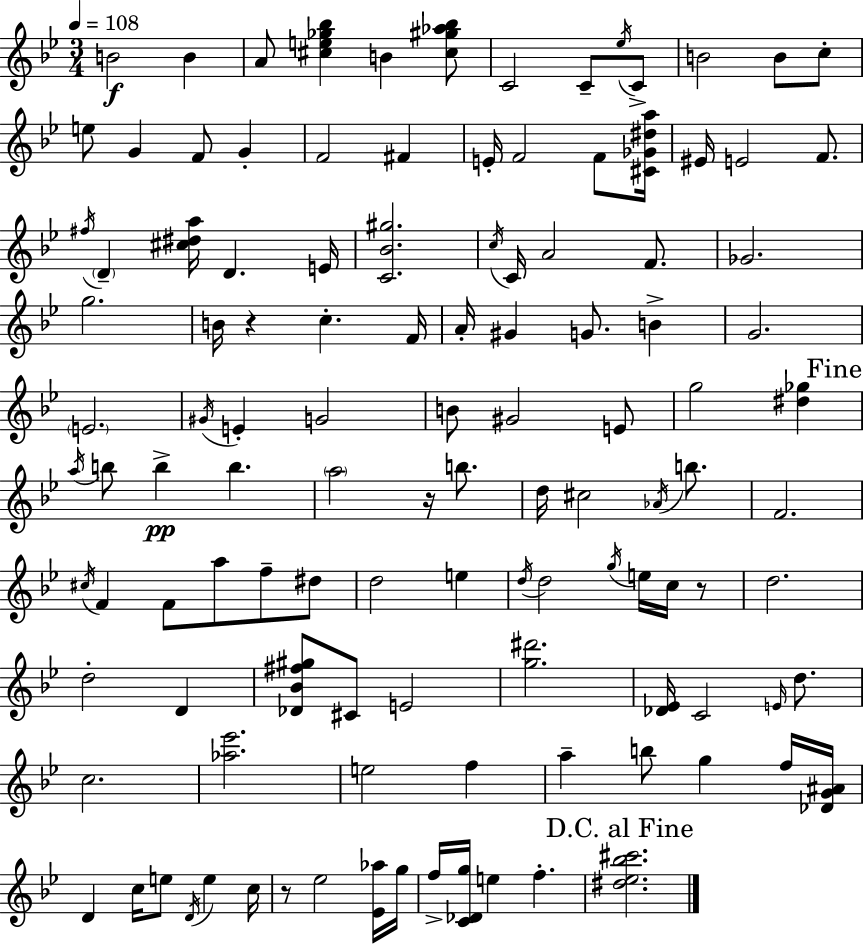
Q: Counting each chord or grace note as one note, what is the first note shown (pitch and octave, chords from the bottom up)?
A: B4